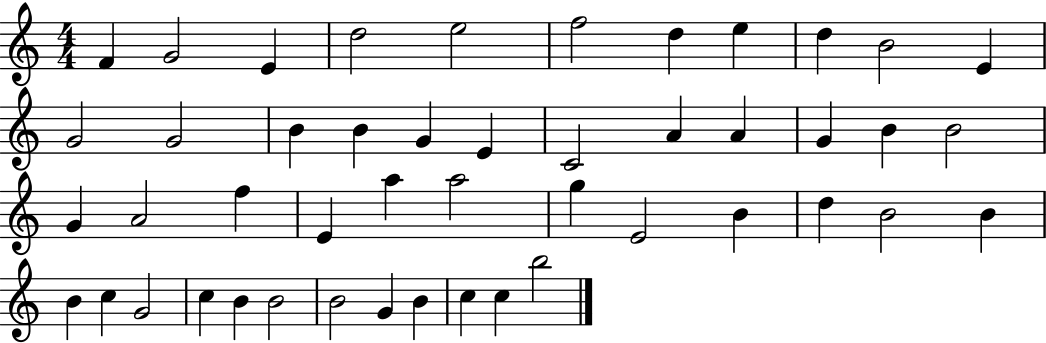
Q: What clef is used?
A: treble